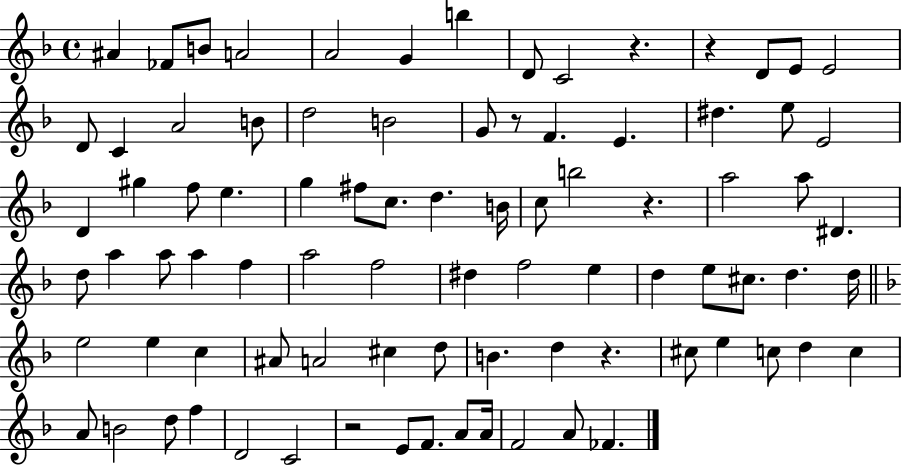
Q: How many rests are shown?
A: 6